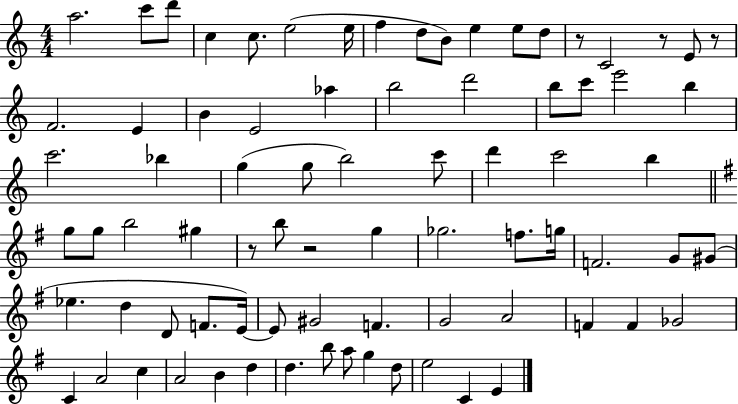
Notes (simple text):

A5/h. C6/e D6/e C5/q C5/e. E5/h E5/s F5/q D5/e B4/e E5/q E5/e D5/e R/e C4/h R/e E4/e R/e F4/h. E4/q B4/q E4/h Ab5/q B5/h D6/h B5/e C6/e E6/h B5/q C6/h. Bb5/q G5/q G5/e B5/h C6/e D6/q C6/h B5/q G5/e G5/e B5/h G#5/q R/e B5/e R/h G5/q Gb5/h. F5/e. G5/s F4/h. G4/e G#4/e Eb5/q. D5/q D4/e F4/e. E4/s E4/e G#4/h F4/q. G4/h A4/h F4/q F4/q Gb4/h C4/q A4/h C5/q A4/h B4/q D5/q D5/q. B5/e A5/e G5/q D5/e E5/h C4/q E4/q